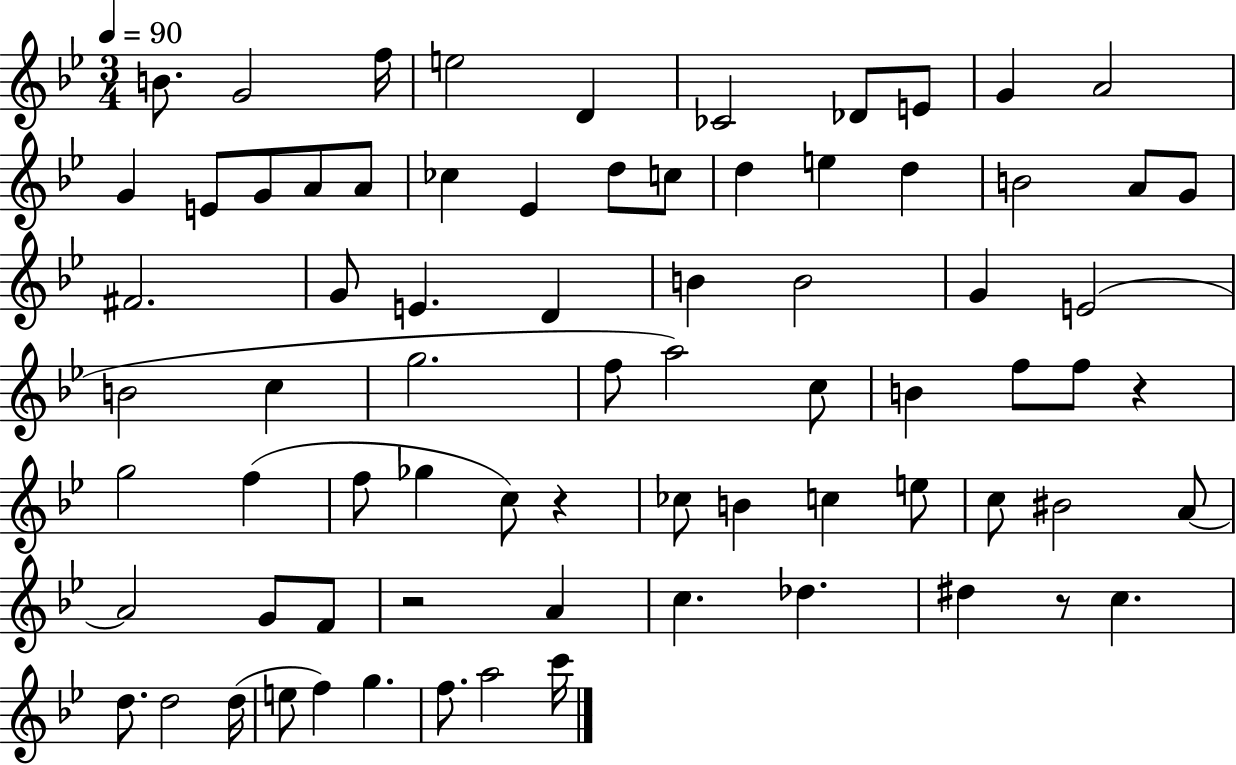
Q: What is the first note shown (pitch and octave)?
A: B4